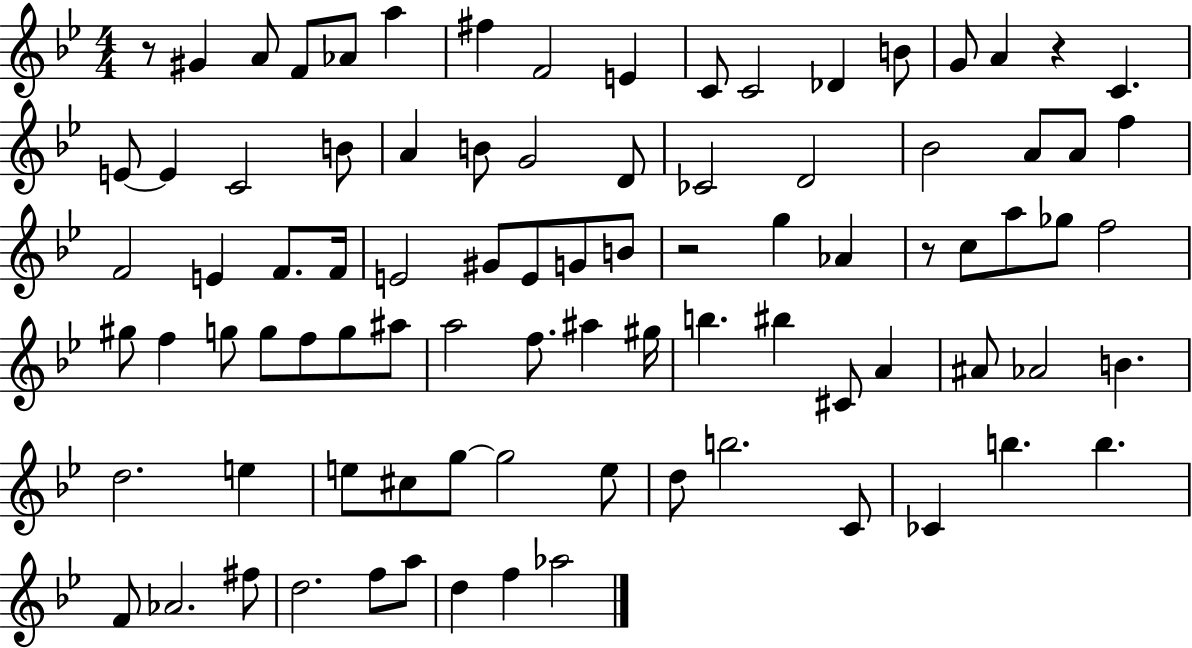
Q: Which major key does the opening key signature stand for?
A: Bb major